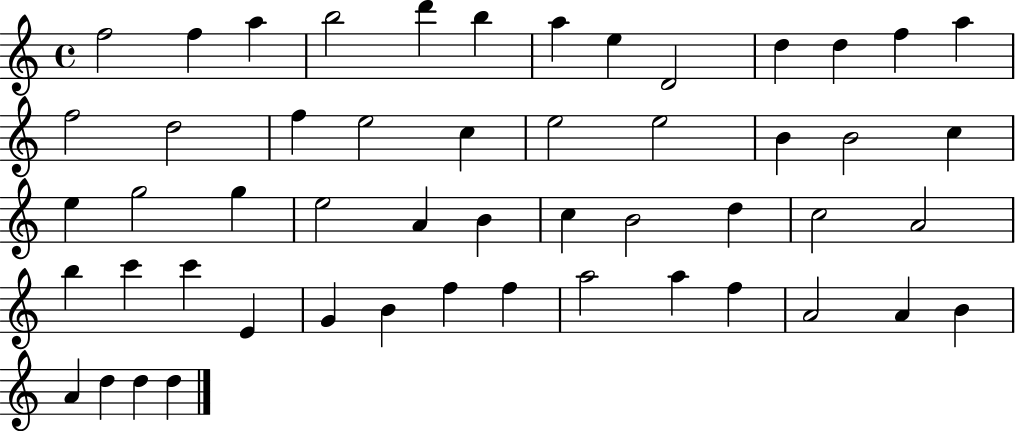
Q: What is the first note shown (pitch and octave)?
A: F5